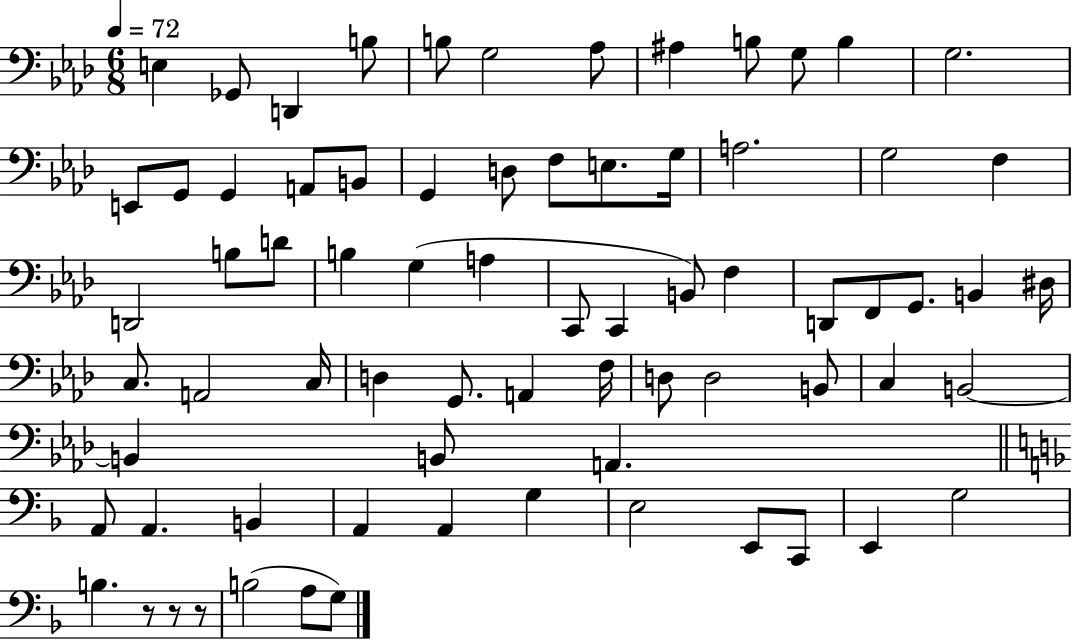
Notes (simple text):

E3/q Gb2/e D2/q B3/e B3/e G3/h Ab3/e A#3/q B3/e G3/e B3/q G3/h. E2/e G2/e G2/q A2/e B2/e G2/q D3/e F3/e E3/e. G3/s A3/h. G3/h F3/q D2/h B3/e D4/e B3/q G3/q A3/q C2/e C2/q B2/e F3/q D2/e F2/e G2/e. B2/q D#3/s C3/e. A2/h C3/s D3/q G2/e. A2/q F3/s D3/e D3/h B2/e C3/q B2/h B2/q B2/e A2/q. A2/e A2/q. B2/q A2/q A2/q G3/q E3/h E2/e C2/e E2/q G3/h B3/q. R/e R/e R/e B3/h A3/e G3/e